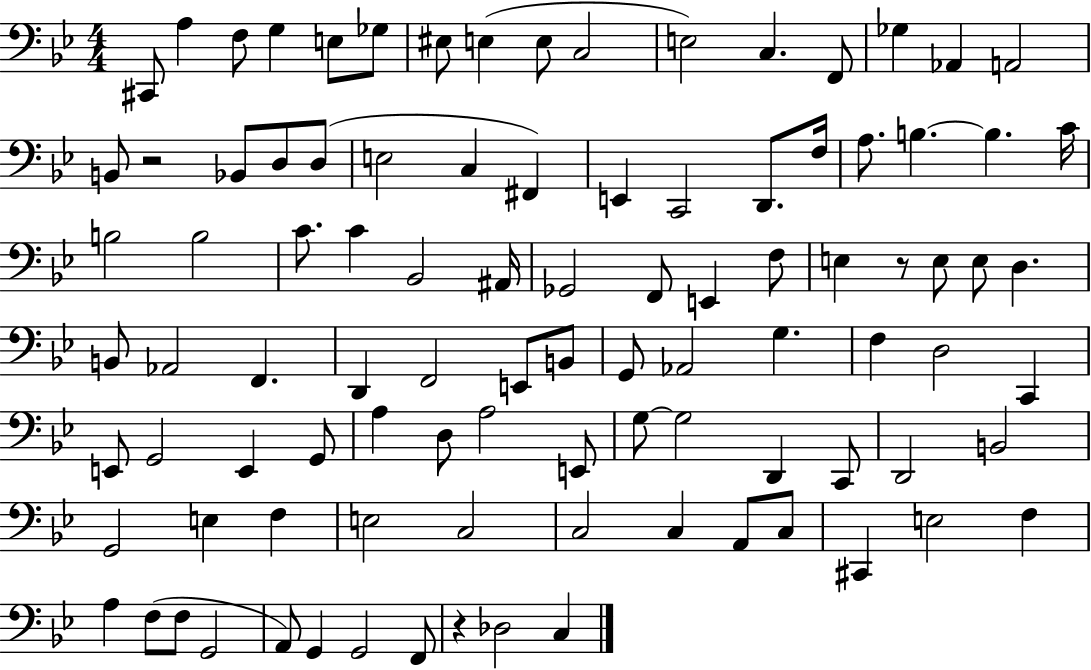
C#2/e A3/q F3/e G3/q E3/e Gb3/e E#3/e E3/q E3/e C3/h E3/h C3/q. F2/e Gb3/q Ab2/q A2/h B2/e R/h Bb2/e D3/e D3/e E3/h C3/q F#2/q E2/q C2/h D2/e. F3/s A3/e. B3/q. B3/q. C4/s B3/h B3/h C4/e. C4/q Bb2/h A#2/s Gb2/h F2/e E2/q F3/e E3/q R/e E3/e E3/e D3/q. B2/e Ab2/h F2/q. D2/q F2/h E2/e B2/e G2/e Ab2/h G3/q. F3/q D3/h C2/q E2/e G2/h E2/q G2/e A3/q D3/e A3/h E2/e G3/e G3/h D2/q C2/e D2/h B2/h G2/h E3/q F3/q E3/h C3/h C3/h C3/q A2/e C3/e C#2/q E3/h F3/q A3/q F3/e F3/e G2/h A2/e G2/q G2/h F2/e R/q Db3/h C3/q